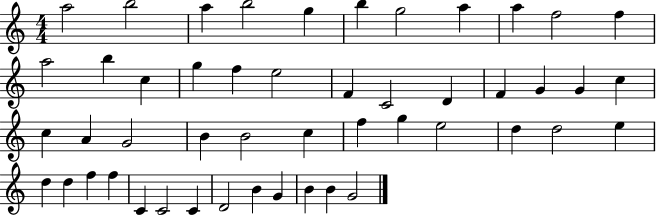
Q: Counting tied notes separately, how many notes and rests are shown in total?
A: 49